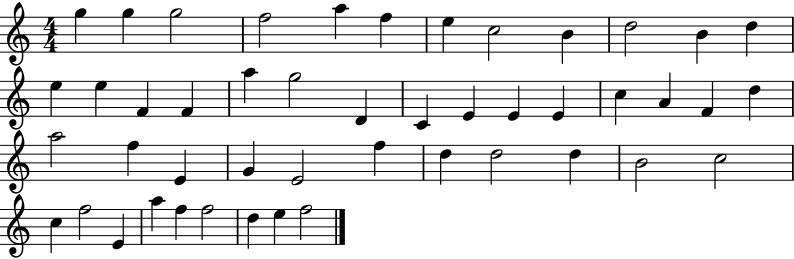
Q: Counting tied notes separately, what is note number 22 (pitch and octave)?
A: E4